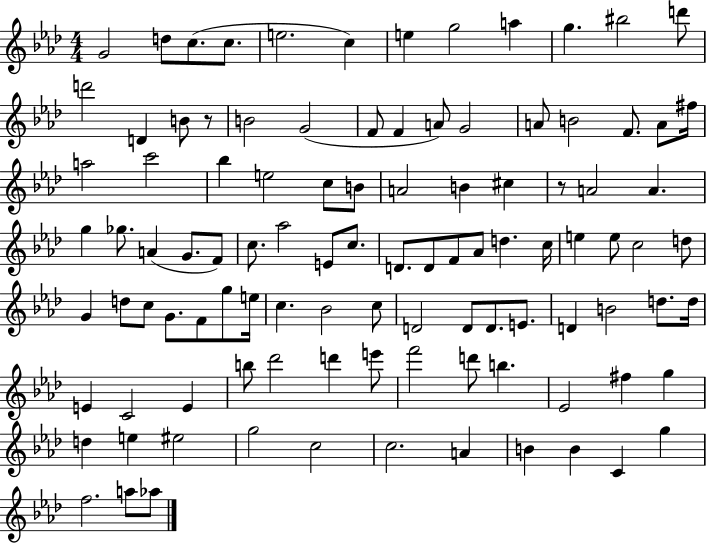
{
  \clef treble
  \numericTimeSignature
  \time 4/4
  \key aes \major
  g'2 d''8 c''8.( c''8. | e''2. c''4) | e''4 g''2 a''4 | g''4. bis''2 d'''8 | \break d'''2 d'4 b'8 r8 | b'2 g'2( | f'8 f'4 a'8) g'2 | a'8 b'2 f'8. a'8 fis''16 | \break a''2 c'''2 | bes''4 e''2 c''8 b'8 | a'2 b'4 cis''4 | r8 a'2 a'4. | \break g''4 ges''8. a'4( g'8. f'8) | c''8. aes''2 e'8 c''8. | d'8. d'8 f'8 aes'8 d''4. c''16 | e''4 e''8 c''2 d''8 | \break g'4 d''8 c''8 g'8. f'8 g''8 e''16 | c''4. bes'2 c''8 | d'2 d'8 d'8. e'8. | d'4 b'2 d''8. d''16 | \break e'4 c'2 e'4 | b''8 des'''2 d'''4 e'''8 | f'''2 d'''8 b''4. | ees'2 fis''4 g''4 | \break d''4 e''4 eis''2 | g''2 c''2 | c''2. a'4 | b'4 b'4 c'4 g''4 | \break f''2. a''8 aes''8 | \bar "|."
}